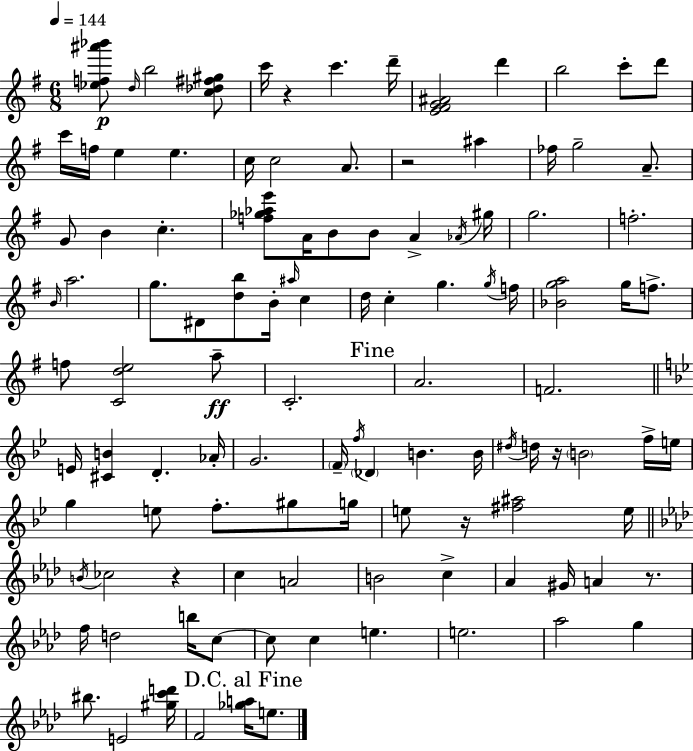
{
  \clef treble
  \numericTimeSignature
  \time 6/8
  \key e \minor
  \tempo 4 = 144
  <ees'' f'' ais''' bes'''>8\p \grace { d''16 } b''2 <c'' des'' fis'' gis''>8 | c'''16 r4 c'''4. d'''16-- | <e' fis' g' ais'>2 d'''4 | b''2 c'''8-. d'''8 | \break c'''16 f''16 e''4 e''4. | c''16 c''2 a'8. | r2 ais''4 | fes''16 g''2-- a'8.-- | \break g'8 b'4 c''4.-. | <f'' ges'' aes'' e'''>8 a'16 b'8 b'8 a'4-> \acciaccatura { aes'16 } gis''16 | g''2. | f''2.-. | \break \grace { b'16 } a''2. | g''8. dis'8 <d'' b''>8 b'16-. \grace { ais''16 } c''4 | d''16 c''4-. g''4. \acciaccatura { g''16 } f''16 | <bes' g'' a''>2 g''16 f''8.-> | \break f''8 <c' d'' e''>2 a''8--\ff | c'2.-. | \once \override Score.RehearsalMark.break-visibility = #begin-of-line-invisible \once \override Score.RehearsalMark.self-alignment-X = #RIGHT \mark "Fine" a'2. | f'2. | \break \bar "||" \break \key bes \major e'16 <cis' b'>4 d'4.-. aes'16-. | g'2. | \parenthesize f'16-- \acciaccatura { f''16 } \parenthesize des'4 b'4. b'16 | \acciaccatura { dis''16 } d''16 r16 \parenthesize b'2 f''16-> e''16 | \break g''4 e''8 f''8.-. gis''8 g''16 | e''8 r16 <fis'' ais''>2 e''16 | \bar "||" \break \key aes \major \acciaccatura { b'16 } ces''2 r4 | c''4 a'2 | b'2 c''4-> | aes'4 gis'16 a'4 r8. | \break f''16 d''2 b''16 c''8~ | c''8 c''4 e''4. | e''2. | aes''2 g''4 | \break bis''8. e'2 <gis'' c''' d'''>16 | f'2 <ges'' a''>16 e''8. | \once \override Score.RehearsalMark.break-visibility = #begin-of-line-invisible \once \override Score.RehearsalMark.self-alignment-X = #RIGHT \mark "D.C. al Fine" \bar "|."
}